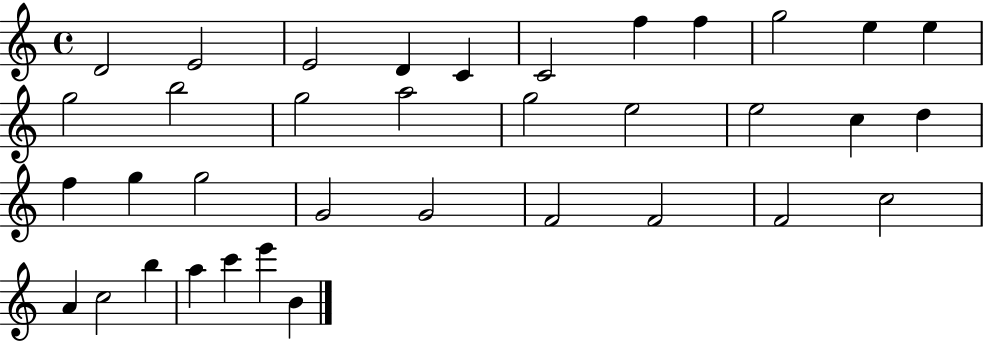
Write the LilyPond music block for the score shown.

{
  \clef treble
  \time 4/4
  \defaultTimeSignature
  \key c \major
  d'2 e'2 | e'2 d'4 c'4 | c'2 f''4 f''4 | g''2 e''4 e''4 | \break g''2 b''2 | g''2 a''2 | g''2 e''2 | e''2 c''4 d''4 | \break f''4 g''4 g''2 | g'2 g'2 | f'2 f'2 | f'2 c''2 | \break a'4 c''2 b''4 | a''4 c'''4 e'''4 b'4 | \bar "|."
}